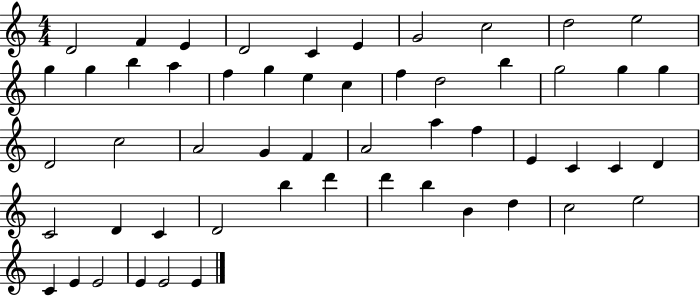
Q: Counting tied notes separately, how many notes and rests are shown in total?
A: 54